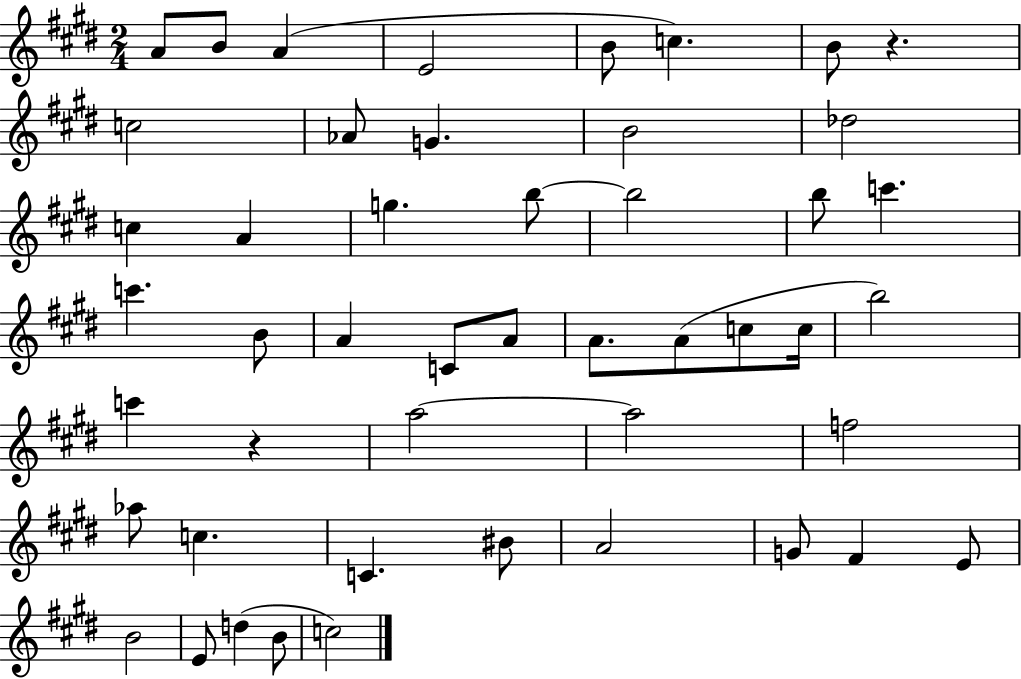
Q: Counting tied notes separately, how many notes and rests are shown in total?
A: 48